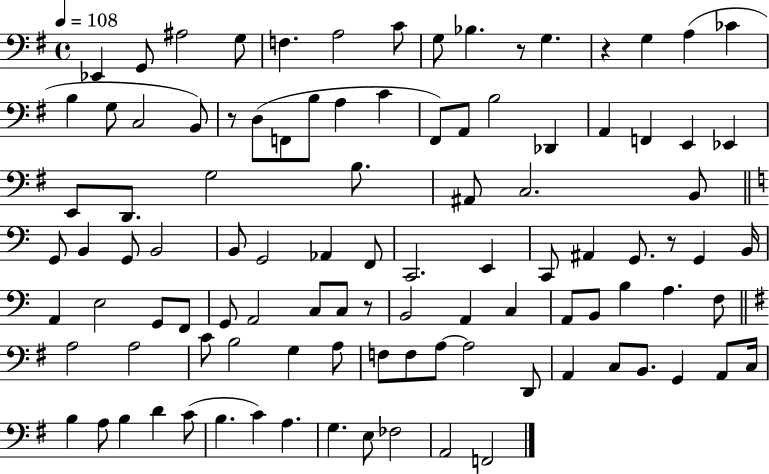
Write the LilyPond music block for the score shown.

{
  \clef bass
  \time 4/4
  \defaultTimeSignature
  \key g \major
  \tempo 4 = 108
  ees,4 g,8 ais2 g8 | f4. a2 c'8 | g8 bes4. r8 g4. | r4 g4 a4( ces'4 | \break b4 g8 c2 b,8) | r8 d8( f,8 b8 a4 c'4 | fis,8) a,8 b2 des,4 | a,4 f,4 e,4 ees,4 | \break e,8 d,8. g2 b8. | ais,8 c2. b,8 | \bar "||" \break \key c \major g,8 b,4 g,8 b,2 | b,8 g,2 aes,4 f,8 | c,2. e,4 | c,8 ais,4 g,8. r8 g,4 b,16 | \break a,4 e2 g,8 f,8 | g,8 a,2 c8 c8 r8 | b,2 a,4 c4 | a,8 b,8 b4 a4. f8 | \break \bar "||" \break \key g \major a2 a2 | c'8 b2 g4 a8 | f8 f8 a8~ a2 d,8 | a,4 c8 b,8. g,4 a,8 c16 | \break b4 a8 b4 d'4 c'8( | b4. c'4) a4. | g4. e8 fes2 | a,2 f,2 | \break \bar "|."
}